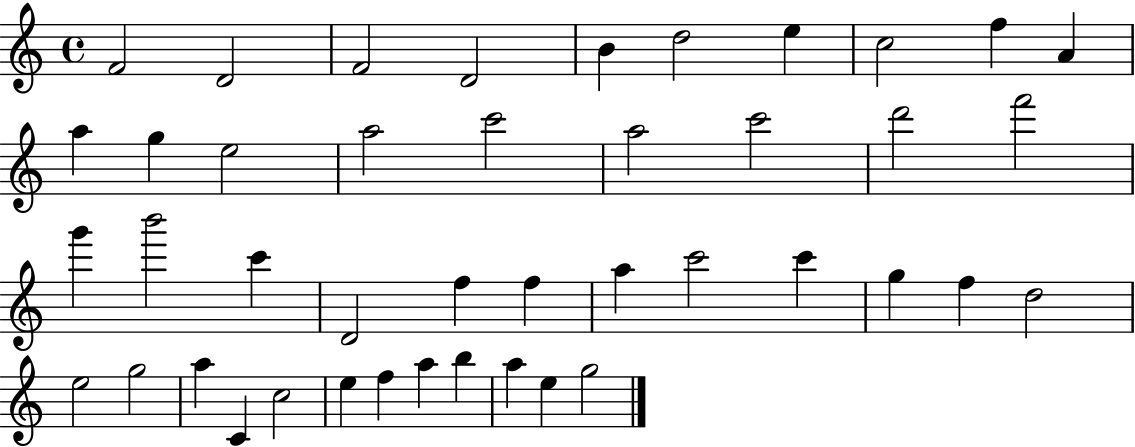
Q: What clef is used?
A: treble